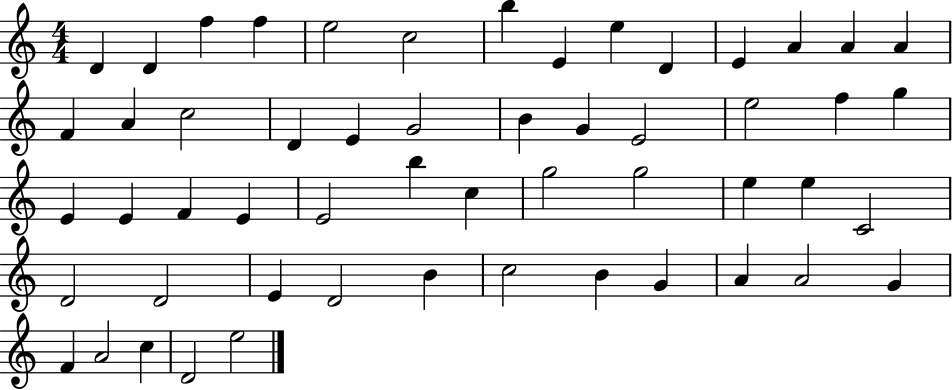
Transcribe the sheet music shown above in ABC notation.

X:1
T:
M:4/4
L:1/8
K:C
D2 D2 f2 f2 | e4 c4 | b2 E2 e2 D2 | E2 A2 A2 A2 |
F2 A2 c4 | D2 E2 G4 | B2 G2 E4 | e4 f2 g2 |
E2 E2 F2 E2 | E4 b2 c2 | g4 g4 | e2 e2 C4 |
D4 D4 | E2 D4 B2 | c4 B2 G2 | A2 A4 G2 |
F2 A4 c2 | D4 e4 |]